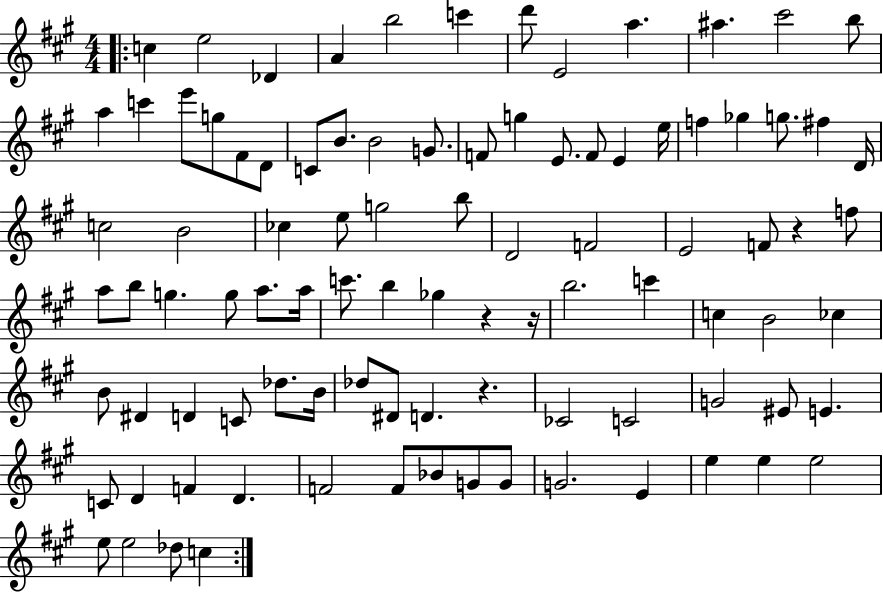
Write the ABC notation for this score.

X:1
T:
M:4/4
L:1/8
K:A
|: =c2 e4 _D2 | A2 b4 =c'2 | d' E4 a3 | ^a3 c'4 b |
a2 =c'2 e' =g F D | =C B3/2 B4 =G3/2 | =F =g2 E3/2 =F E2 e/2 | =f2 _g2 =g3/2 ^f2 D/2 |
=c4 B4 | _c2 e =g4 b | D4 =F4 | E4 =F z2 =f |
a b =g3 =g a3/2 a/2 | =c'3/2 b2 _g2 z2 z/2 | b6 =c'2 | =c2 B4 _c2 |
B ^D2 =D2 =C _d3/2 B/2 | _d ^D =D3 z3 | _C4 =C4 | =G4 ^E =E3 |
=C D2 =F2 D3 | =F4 =F _B =G =G | =G6 E2 | e2 e2 e4 |
e e4 _d =c2 :|